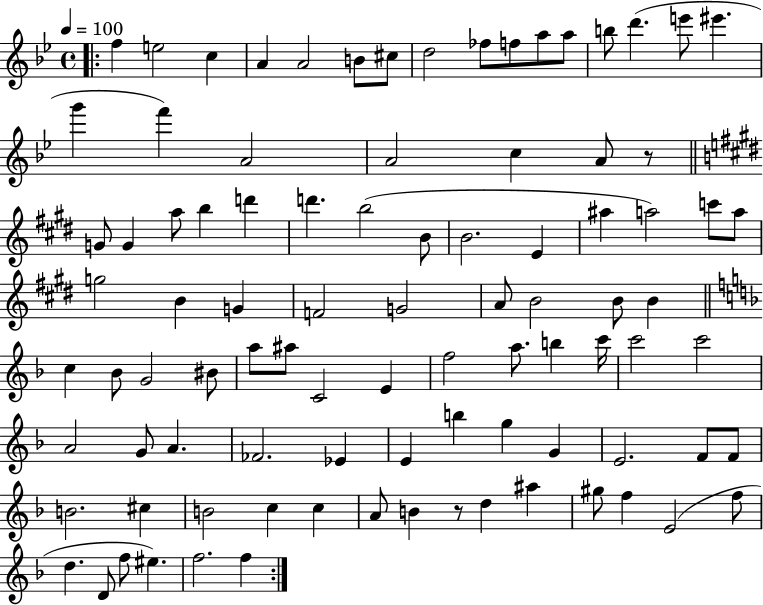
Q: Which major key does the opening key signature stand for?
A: Bb major